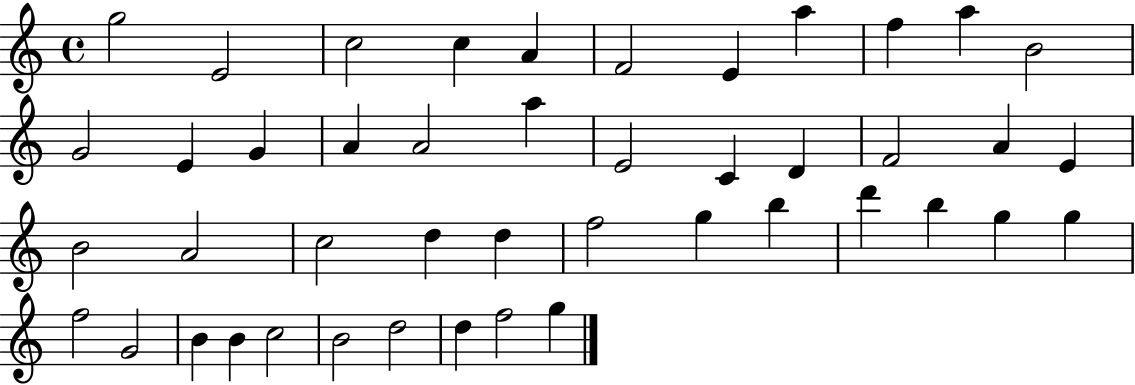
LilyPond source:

{
  \clef treble
  \time 4/4
  \defaultTimeSignature
  \key c \major
  g''2 e'2 | c''2 c''4 a'4 | f'2 e'4 a''4 | f''4 a''4 b'2 | \break g'2 e'4 g'4 | a'4 a'2 a''4 | e'2 c'4 d'4 | f'2 a'4 e'4 | \break b'2 a'2 | c''2 d''4 d''4 | f''2 g''4 b''4 | d'''4 b''4 g''4 g''4 | \break f''2 g'2 | b'4 b'4 c''2 | b'2 d''2 | d''4 f''2 g''4 | \break \bar "|."
}